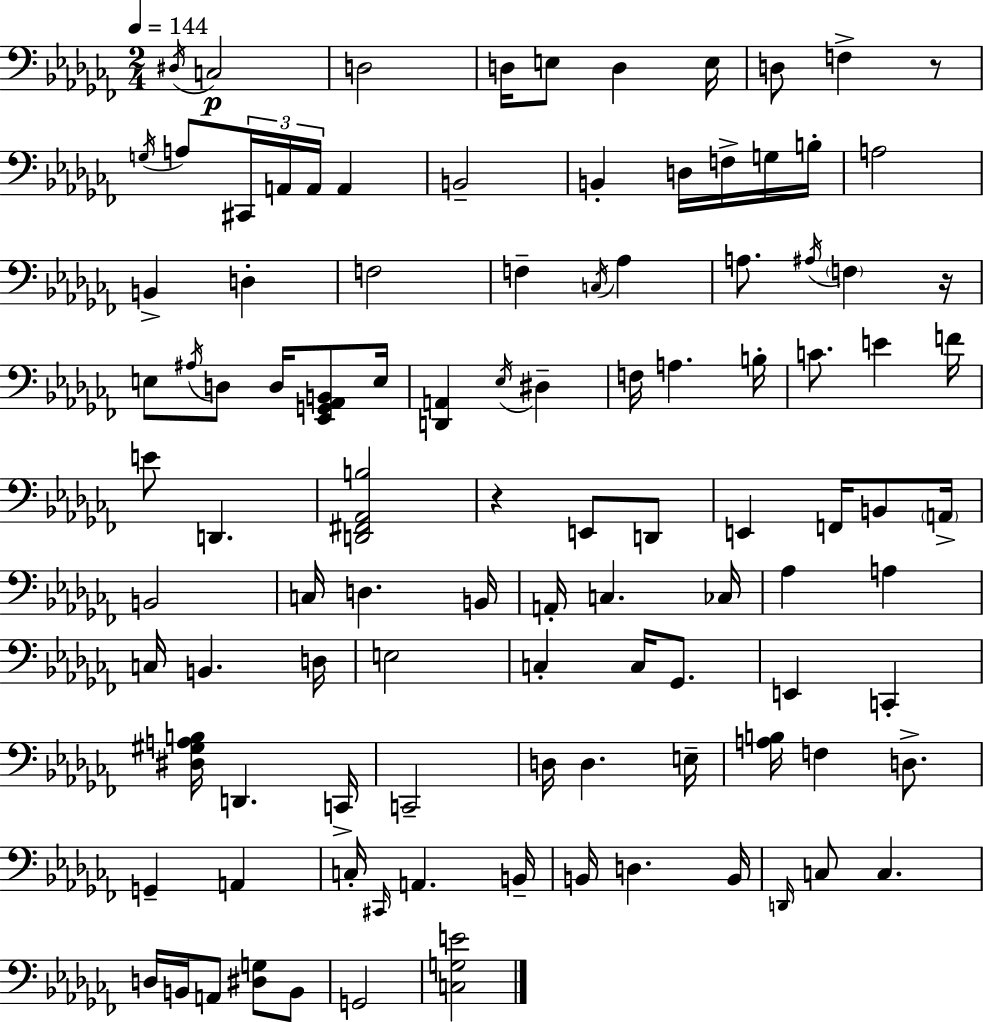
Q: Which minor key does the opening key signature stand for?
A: Ab minor